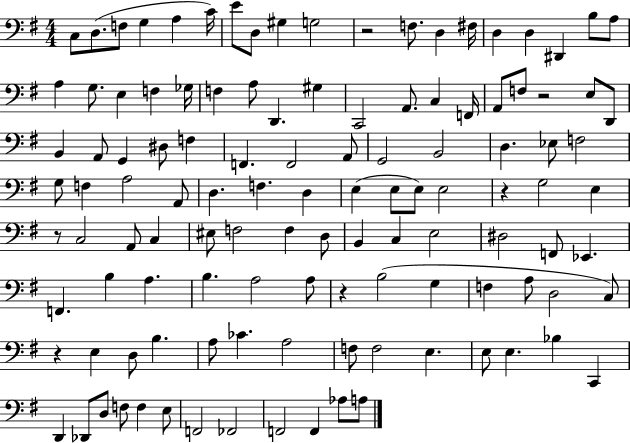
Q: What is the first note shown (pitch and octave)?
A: C3